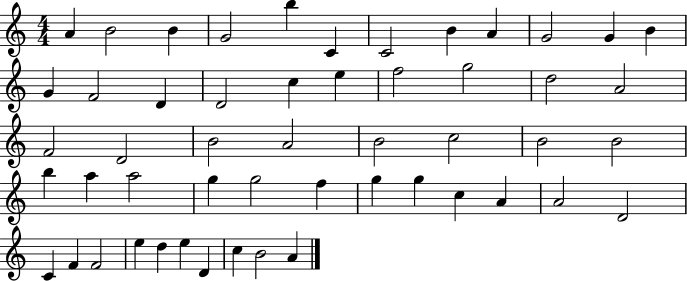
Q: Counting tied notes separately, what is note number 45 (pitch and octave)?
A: F4